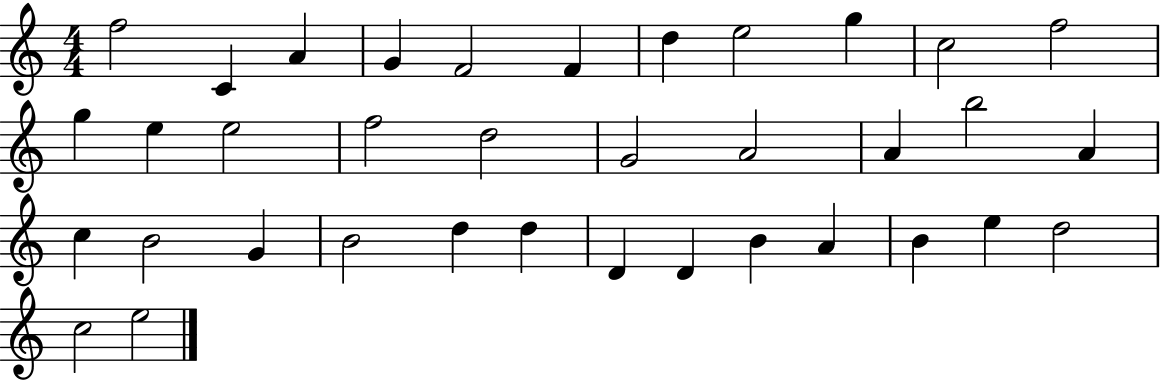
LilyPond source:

{
  \clef treble
  \numericTimeSignature
  \time 4/4
  \key c \major
  f''2 c'4 a'4 | g'4 f'2 f'4 | d''4 e''2 g''4 | c''2 f''2 | \break g''4 e''4 e''2 | f''2 d''2 | g'2 a'2 | a'4 b''2 a'4 | \break c''4 b'2 g'4 | b'2 d''4 d''4 | d'4 d'4 b'4 a'4 | b'4 e''4 d''2 | \break c''2 e''2 | \bar "|."
}